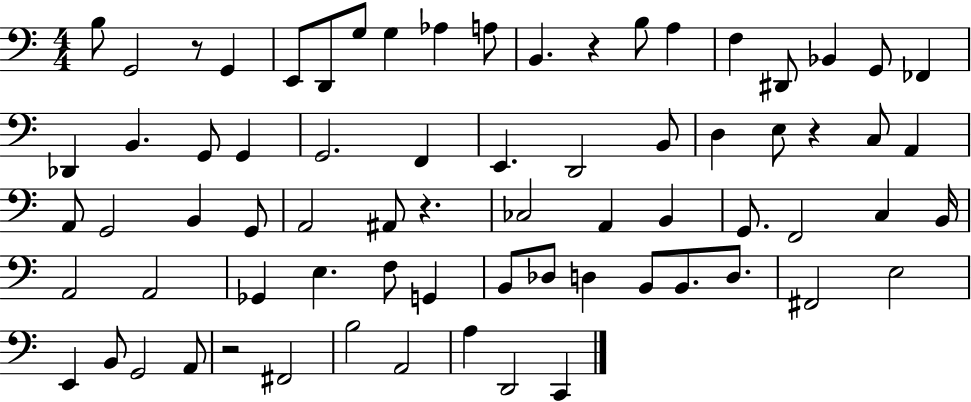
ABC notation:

X:1
T:
M:4/4
L:1/8
K:C clef=bass
B, G,,4 z G,,2 | E,, D,, G, G,2 _A,2 =A, | B,,3 z2 B, A,2 | F,2 ^D,, _B,,2 G,, _F,,2 |
_D,,2 B,,3 G,, G,,2 | G,,6 F,,2 | E,,3 D,,4 B,, | D,2 E, z2 C, A,,2 |
A,, G,,4 B,,2 G,, | A,,4 ^A,, z3 | _C,4 A,,2 B,,2 | G,,3/2 F,,4 C,2 B,,/2 |
A,,4 A,,4 | _G,,2 E,3 F, =G,,2 | B,, _D, =D,2 B,, B,,3/2 =D,3/2 | ^F,,4 E,4 |
E,,2 B,, G,,4 A,, | z4 ^F,,4 | B,4 A,,4 | A,2 D,,4 C,,2 |]